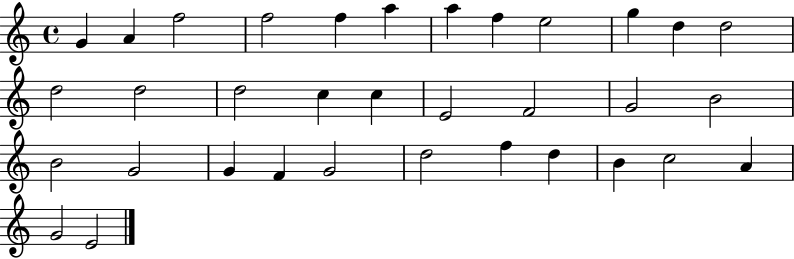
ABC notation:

X:1
T:
M:C
L:1/8
K:C
G2 A2 f4 | f4 f2 a2 | a2 f2 e4 | g2 d2 d4 |
d4 d4 | d4 c2 c2 | E4 F4 | G4 B4 |
B4 G4 | G2 F2 G4 | d4 f2 d2 | B2 c4 A2 |
G4 E4 |]